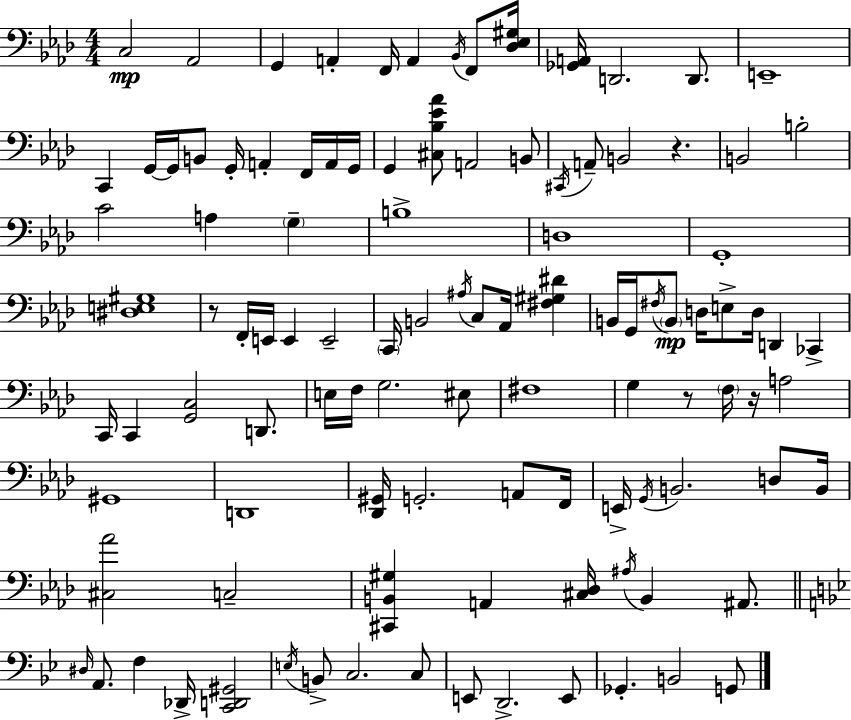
C3/h Ab2/h G2/q A2/q F2/s A2/q {Bb2/s} F2/e [Db3,Eb3,G#3]/s [Gb2,A2]/s D2/h. D2/e. E2/w C2/q G2/s G2/s B2/e G2/s A2/q F2/s A2/s G2/s G2/q [C#3,Bb3,Eb4,Ab4]/e A2/h B2/e {C#2/s} A2/e B2/h R/q. B2/h B3/h C4/h A3/q G3/q B3/w D3/w G2/w [D#3,E3,G#3]/w R/e F2/s E2/s E2/q E2/h C2/s B2/h {A#3/s} C3/e Ab2/s [F#3,G#3,D#4]/q B2/s G2/s {F#3/s} B2/e D3/s E3/e D3/s D2/q Cb2/q C2/s C2/q [G2,C3]/h D2/e. E3/s F3/s G3/h. E#3/e F#3/w G3/q R/e F3/s R/s A3/h G#2/w D2/w [Db2,G#2]/s G2/h. A2/e F2/s E2/s {G2/s} B2/h. D3/e B2/s [C#3,Ab4]/h C3/h [C#2,B2,G#3]/q A2/q [C#3,Db3]/s {A#3/s} B2/q A#2/e. {D#3/s} A2/e. F3/q Db2/s [C2,D2,G#2]/h {E3/s} B2/e C3/h. C3/e E2/e D2/h. E2/e Gb2/q. B2/h G2/e